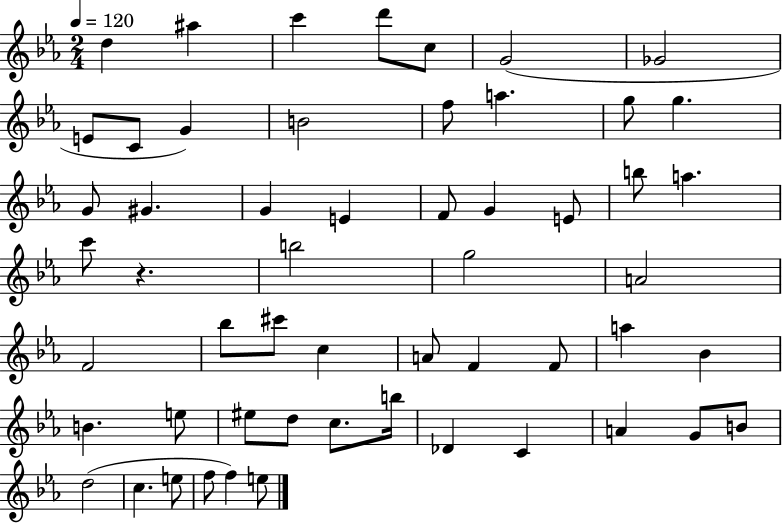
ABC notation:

X:1
T:
M:2/4
L:1/8
Q:1/4=120
K:Eb
d2 ^a2 | c'2 d' c | (G4 | _G4 |
=E C G2) | =B4 | f =a3 | g g3 |
G ^G3 | G2 =E2 | F G2 =E | =b =a3 |
c' z3 | =b4 | g4 | =A4 |
F4 | b ^c' =c2 | =A F2 F | =a2 B2 |
=B3 =e | ^e d c3/2 =b/2 | _D2 C2 | =A2 G =B |
(d4 | c3 =e | f f2) =e |]